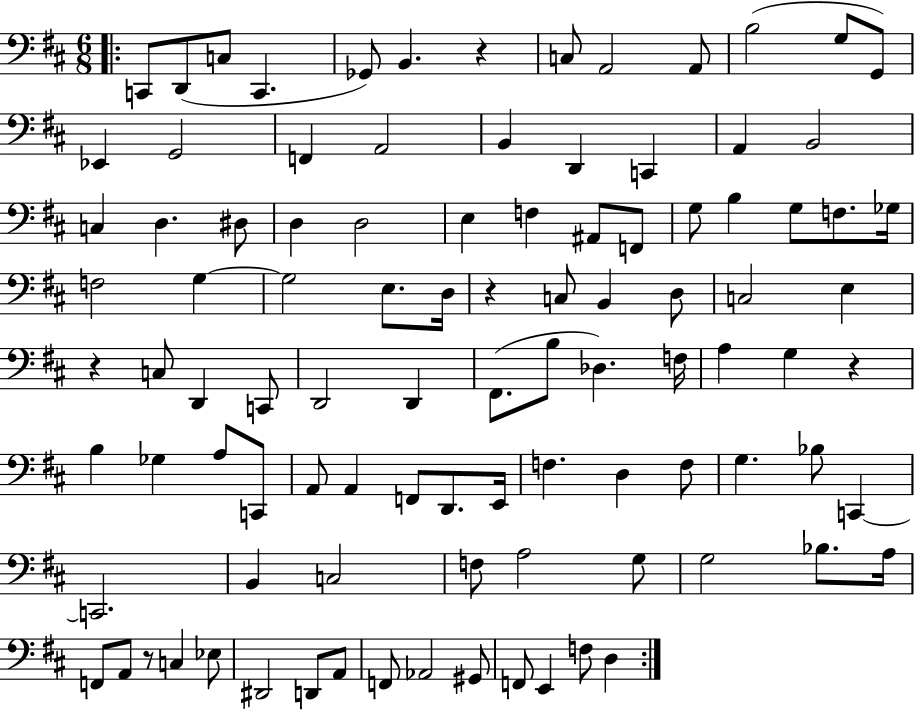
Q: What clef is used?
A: bass